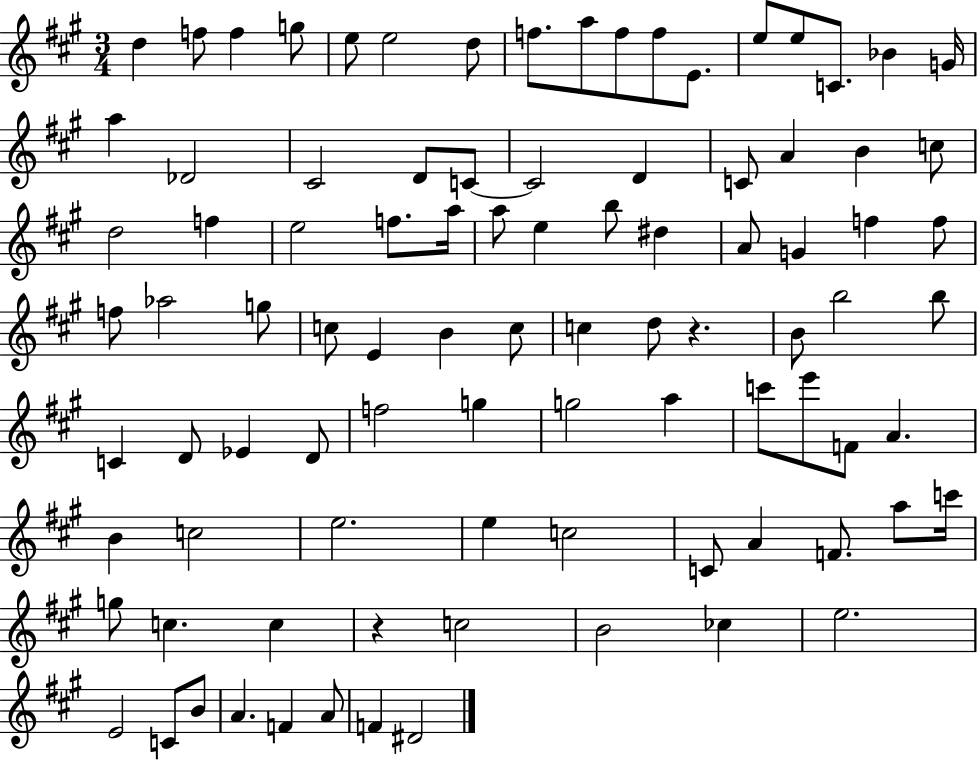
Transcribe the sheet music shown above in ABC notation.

X:1
T:
M:3/4
L:1/8
K:A
d2 =f =f2 =g | e e4 d | =f3/2 a =f =f E3/2 | e e =C3/2 _B2 =G/2 |
a2 _D4 | C4 D =C- | =C4 D2 | =C A2 B2 =c |
d4 =f2 | e4 =f3/2 a/2 | a e2 b ^d2 | A =G2 =f2 =f |
=f _a4 =g | =c E2 B2 =c | =c2 d z3 | B b4 b |
=C2 D _E2 D | =f4 =g2 | =g4 a2 | =c' e' =F A3 |
B2 =c4 | e6 | e2 =c4 | =C A2 =F3/2 a =c'/2 |
=g =c3 =c2 | z2 =c4 | B4 _c2 | e6 |
E4 =C B | A3 =F2 A | =F2 ^D4 |]